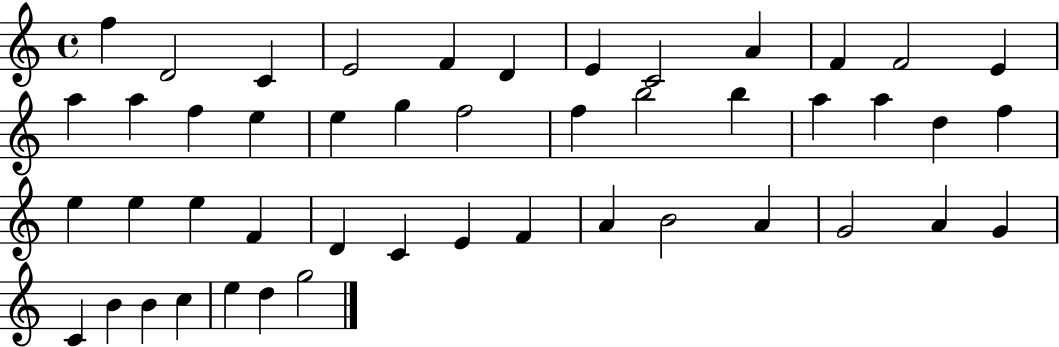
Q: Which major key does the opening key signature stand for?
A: C major